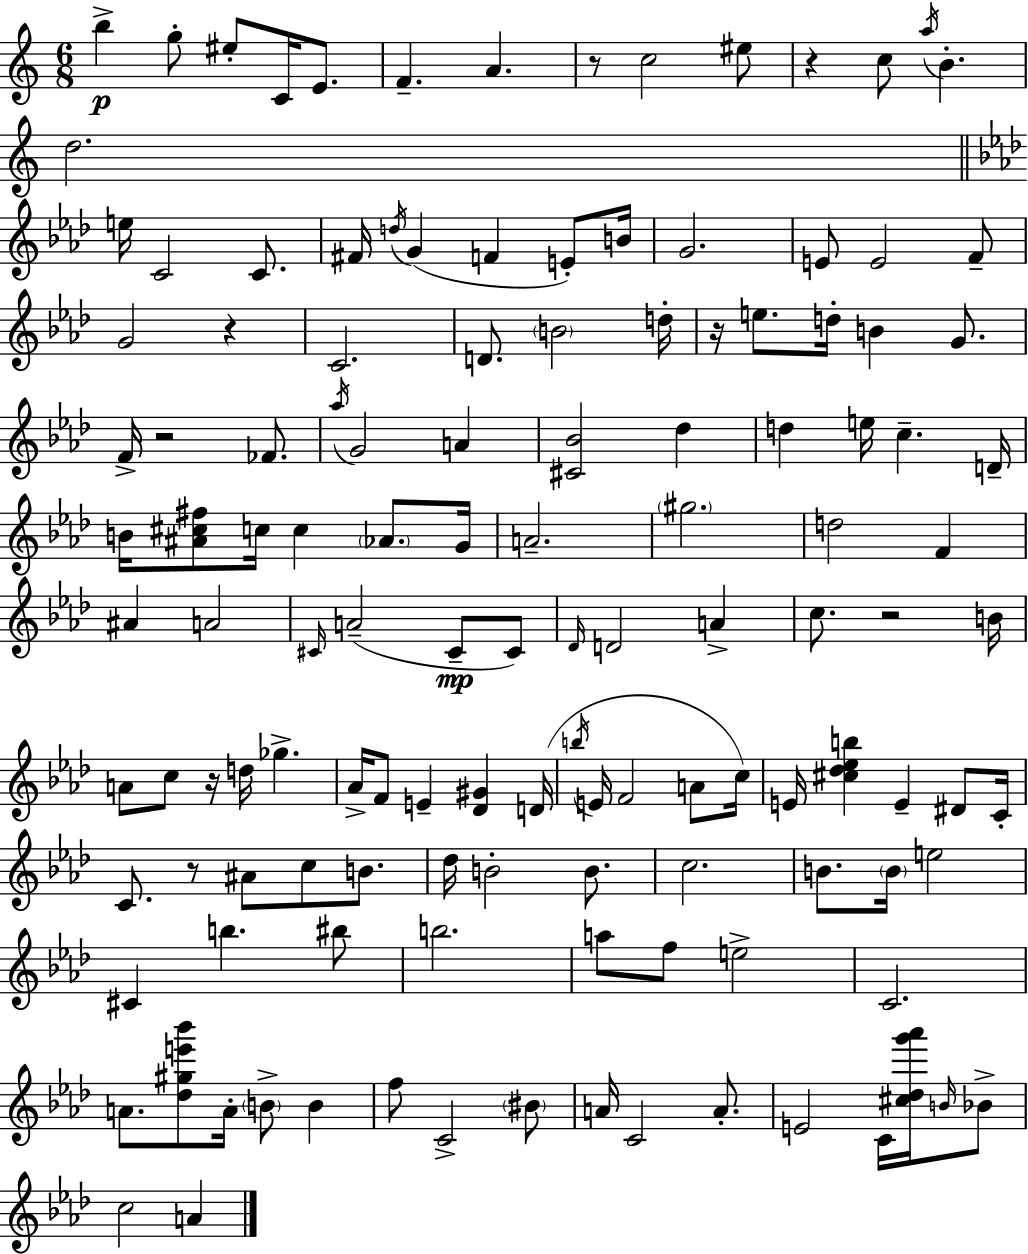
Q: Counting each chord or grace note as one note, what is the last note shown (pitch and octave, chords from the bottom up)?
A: A4